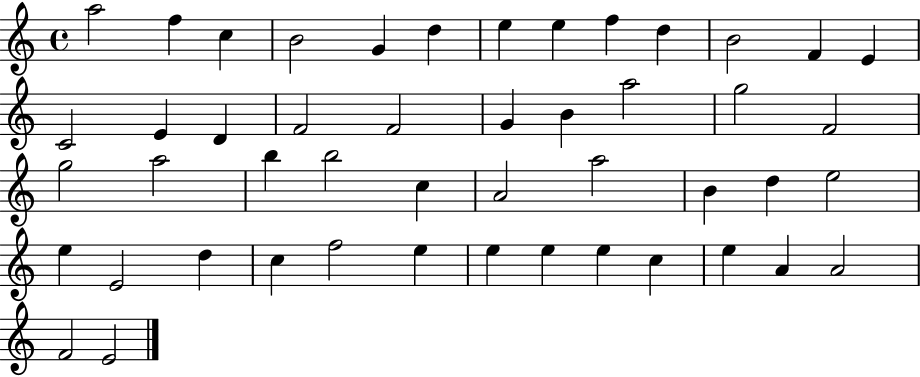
A5/h F5/q C5/q B4/h G4/q D5/q E5/q E5/q F5/q D5/q B4/h F4/q E4/q C4/h E4/q D4/q F4/h F4/h G4/q B4/q A5/h G5/h F4/h G5/h A5/h B5/q B5/h C5/q A4/h A5/h B4/q D5/q E5/h E5/q E4/h D5/q C5/q F5/h E5/q E5/q E5/q E5/q C5/q E5/q A4/q A4/h F4/h E4/h